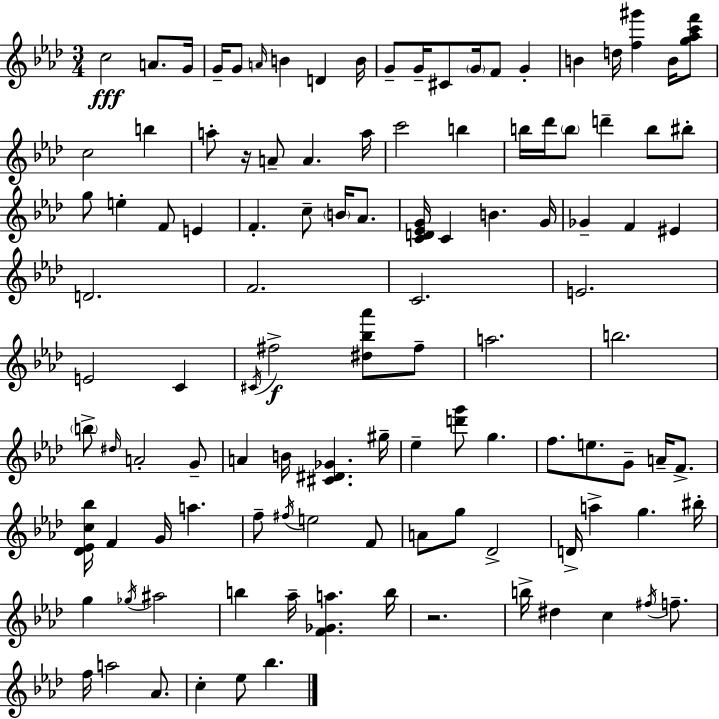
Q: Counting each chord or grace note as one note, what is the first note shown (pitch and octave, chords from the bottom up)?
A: C5